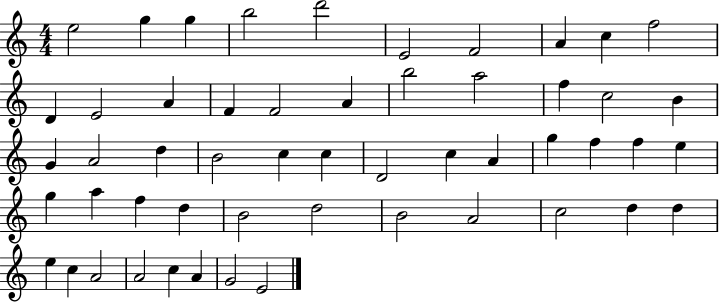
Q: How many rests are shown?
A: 0